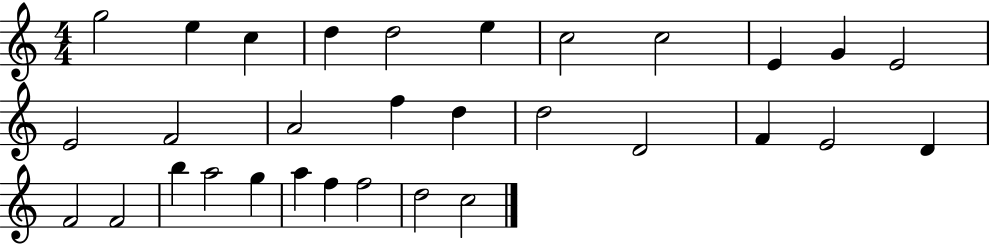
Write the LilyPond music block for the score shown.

{
  \clef treble
  \numericTimeSignature
  \time 4/4
  \key c \major
  g''2 e''4 c''4 | d''4 d''2 e''4 | c''2 c''2 | e'4 g'4 e'2 | \break e'2 f'2 | a'2 f''4 d''4 | d''2 d'2 | f'4 e'2 d'4 | \break f'2 f'2 | b''4 a''2 g''4 | a''4 f''4 f''2 | d''2 c''2 | \break \bar "|."
}